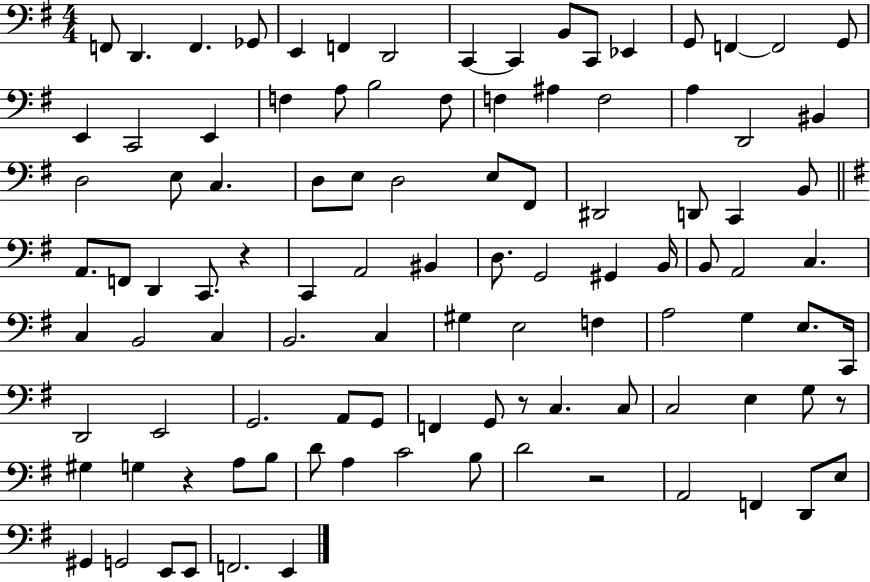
{
  \clef bass
  \numericTimeSignature
  \time 4/4
  \key g \major
  f,8 d,4. f,4. ges,8 | e,4 f,4 d,2 | c,4~ c,4 b,8 c,8 ees,4 | g,8 f,4~ f,2 g,8 | \break e,4 c,2 e,4 | f4 a8 b2 f8 | f4 ais4 f2 | a4 d,2 bis,4 | \break d2 e8 c4. | d8 e8 d2 e8 fis,8 | dis,2 d,8 c,4 b,8 | \bar "||" \break \key g \major a,8. f,8 d,4 c,8. r4 | c,4 a,2 bis,4 | d8. g,2 gis,4 b,16 | b,8 a,2 c4. | \break c4 b,2 c4 | b,2. c4 | gis4 e2 f4 | a2 g4 e8. c,16 | \break d,2 e,2 | g,2. a,8 g,8 | f,4 g,8 r8 c4. c8 | c2 e4 g8 r8 | \break gis4 g4 r4 a8 b8 | d'8 a4 c'2 b8 | d'2 r2 | a,2 f,4 d,8 e8 | \break gis,4 g,2 e,8 e,8 | f,2. e,4 | \bar "|."
}